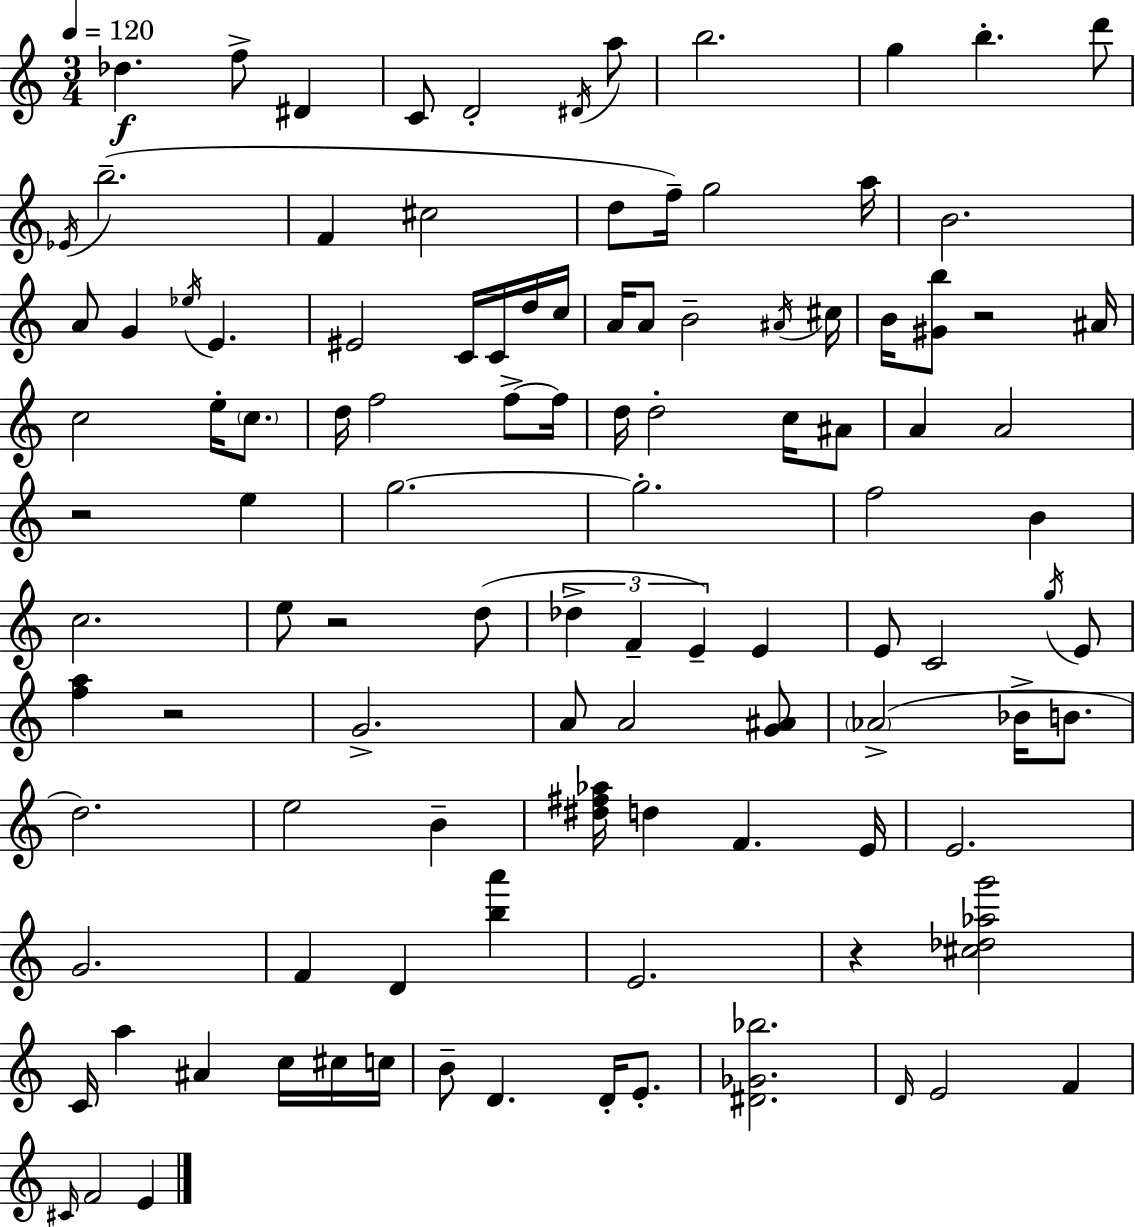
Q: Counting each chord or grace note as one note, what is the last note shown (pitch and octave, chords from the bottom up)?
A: E4